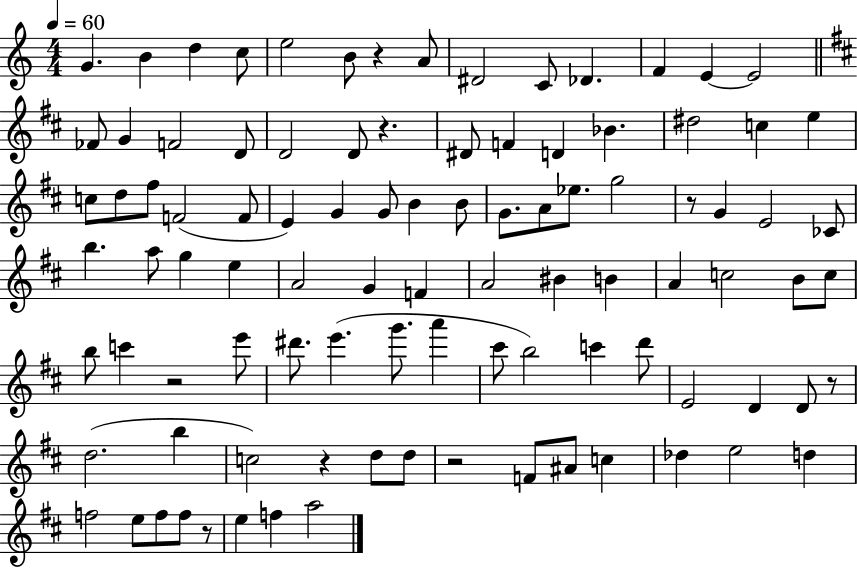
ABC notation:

X:1
T:
M:4/4
L:1/8
Q:1/4=60
K:C
G3 B2 d2 c | e4 B z2 A | ^D4 C _D3 | F2 E2- E4 ||
K:D
_F G2 =F4 D | D4 D z3 | ^D =F2 =D2 _B3 | ^d4 =c2 e2 |
=c d f (=F4 =F | E2) G2 G B2 B | G3/2 A _e3/2 g4 | z G2 E4 _C |
b3 a g2 e2 | A4 G2 =F2 | A4 ^B2 =B2 | A2 =c4 B =c |
b =c'2 z4 e' | ^d'3/2 (e'3 g'3/2 a'2 | c' b4) =c'2 d' | E4 D2 D z |
(d6 b2 | =c4) z2 d d | z4 =F ^A =c2 | _d2 e4 =d2 |
=f4 e =f =f z | e2 =f2 a4 |]